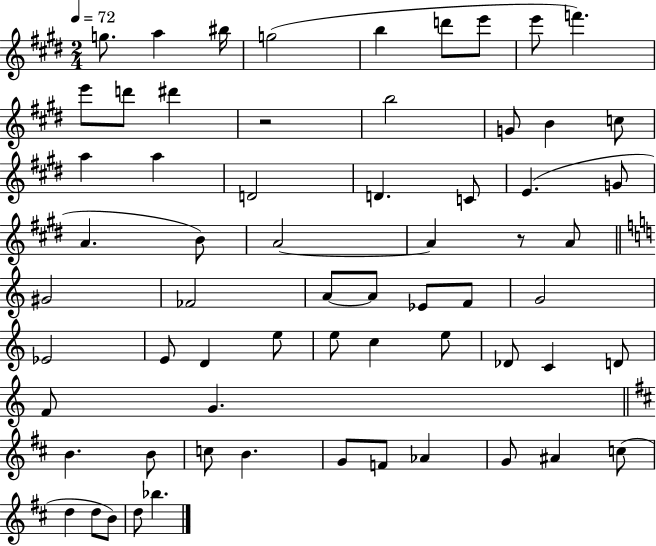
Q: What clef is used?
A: treble